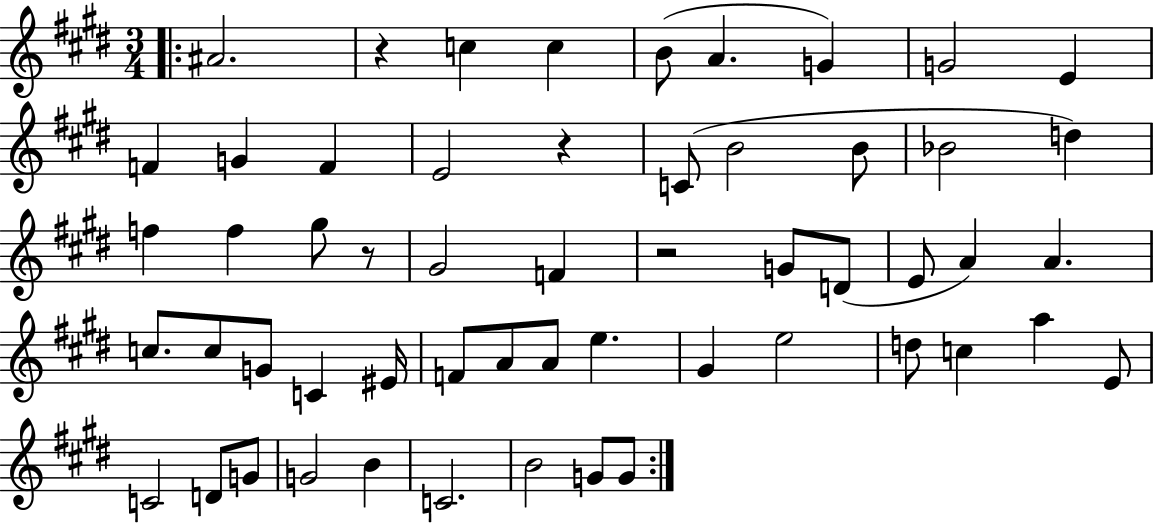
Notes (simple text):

A#4/h. R/q C5/q C5/q B4/e A4/q. G4/q G4/h E4/q F4/q G4/q F4/q E4/h R/q C4/e B4/h B4/e Bb4/h D5/q F5/q F5/q G#5/e R/e G#4/h F4/q R/h G4/e D4/e E4/e A4/q A4/q. C5/e. C5/e G4/e C4/q E#4/s F4/e A4/e A4/e E5/q. G#4/q E5/h D5/e C5/q A5/q E4/e C4/h D4/e G4/e G4/h B4/q C4/h. B4/h G4/e G4/e